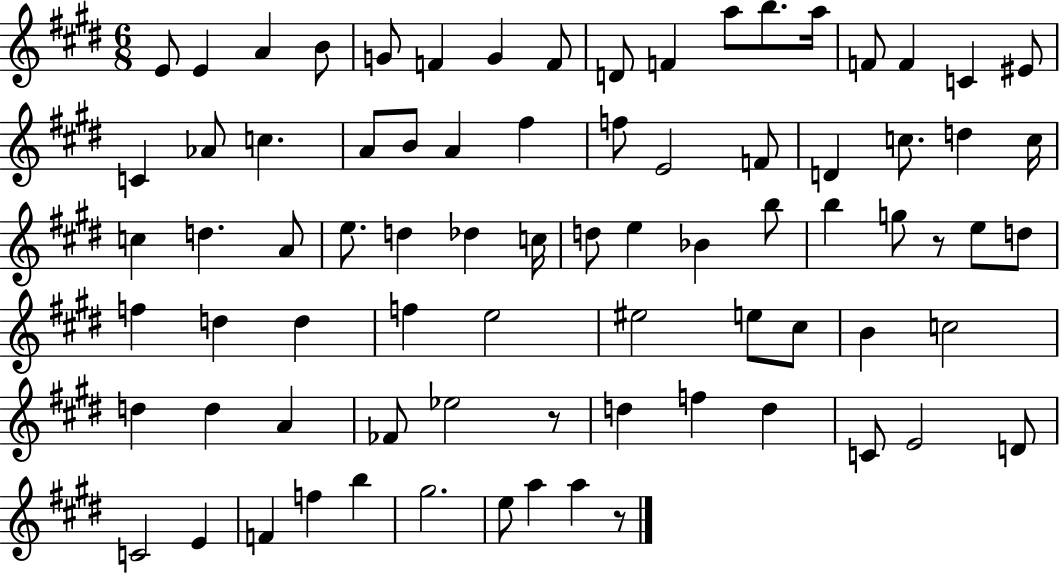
X:1
T:
M:6/8
L:1/8
K:E
E E2 A2 B | =G =F2 =G2 =F | =D =F2 a b3/2 a/2 | =F =F2 =C2 ^E |
=C2 _A =c3 | A B A2 f2 | =f E4 =F | =D2 =c3/2 =d2 =c/2 |
=c2 =d3 A | e3/2 =d2 _d2 =c/2 | =d e2 _B2 =b | b2 =g z e =d |
=f2 =d2 =d2 | =f2 e4 | ^e4 =e c | B2 =c4 |
=d2 =d2 A2 | _F _e4 z | =d2 =f2 =d2 | =C E4 =D |
=C4 E2 | =F2 =f2 b2 | g6 | e a2 a2 z |]